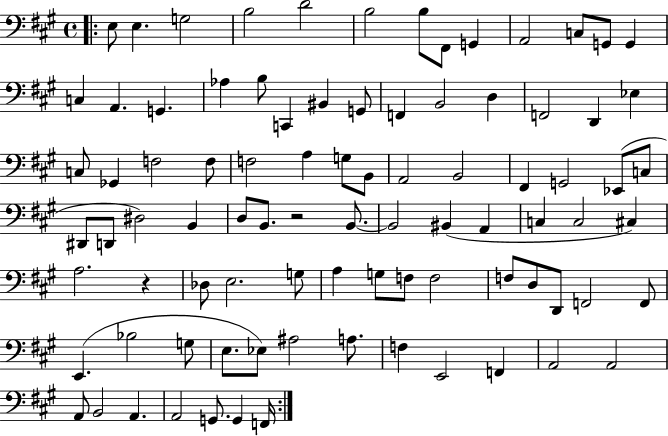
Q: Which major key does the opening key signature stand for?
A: A major